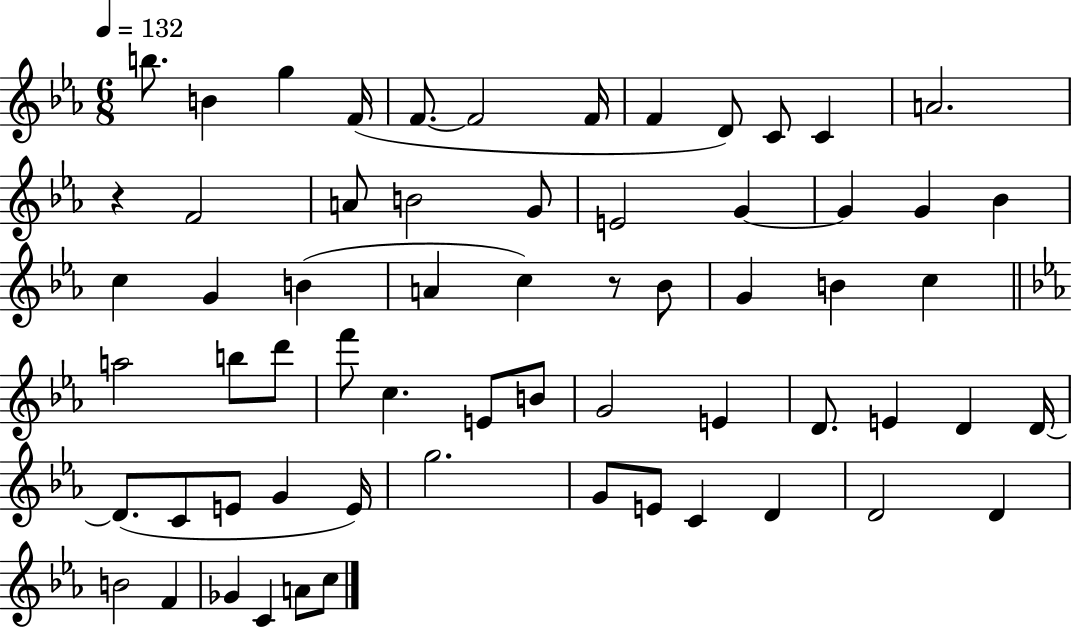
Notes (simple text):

B5/e. B4/q G5/q F4/s F4/e. F4/h F4/s F4/q D4/e C4/e C4/q A4/h. R/q F4/h A4/e B4/h G4/e E4/h G4/q G4/q G4/q Bb4/q C5/q G4/q B4/q A4/q C5/q R/e Bb4/e G4/q B4/q C5/q A5/h B5/e D6/e F6/e C5/q. E4/e B4/e G4/h E4/q D4/e. E4/q D4/q D4/s D4/e. C4/e E4/e G4/q E4/s G5/h. G4/e E4/e C4/q D4/q D4/h D4/q B4/h F4/q Gb4/q C4/q A4/e C5/e